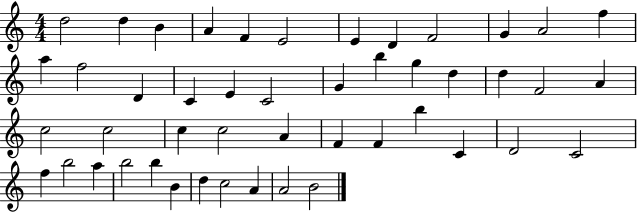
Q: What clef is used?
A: treble